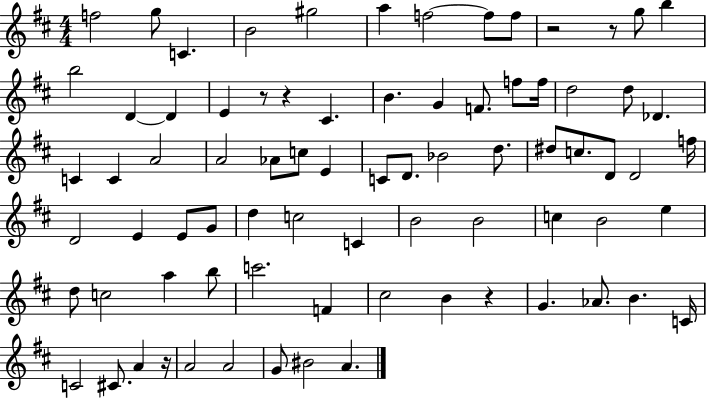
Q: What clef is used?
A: treble